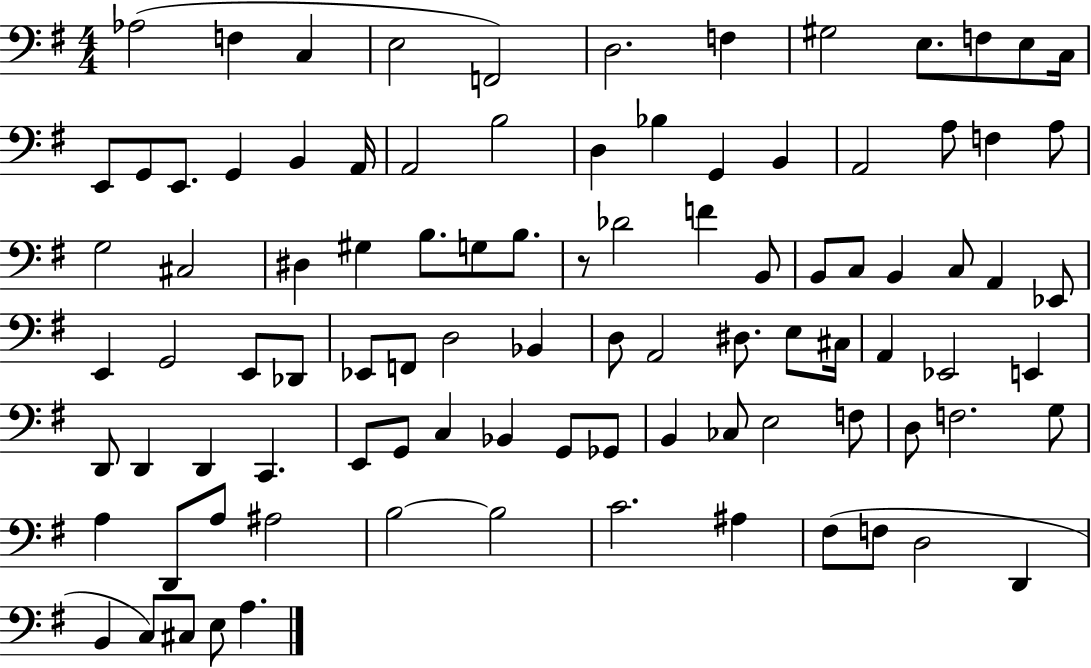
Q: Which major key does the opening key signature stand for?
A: G major